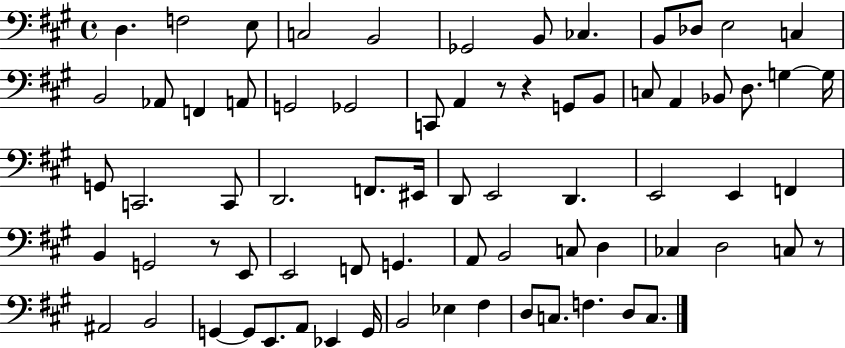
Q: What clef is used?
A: bass